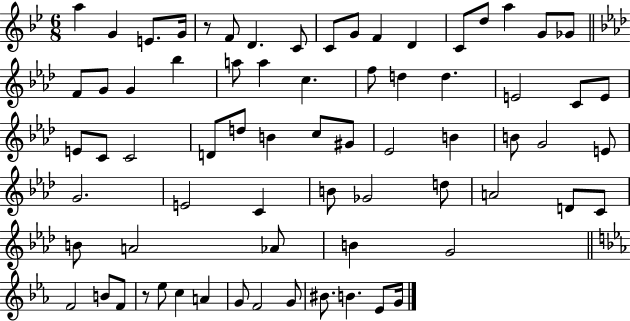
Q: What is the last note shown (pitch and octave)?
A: G4